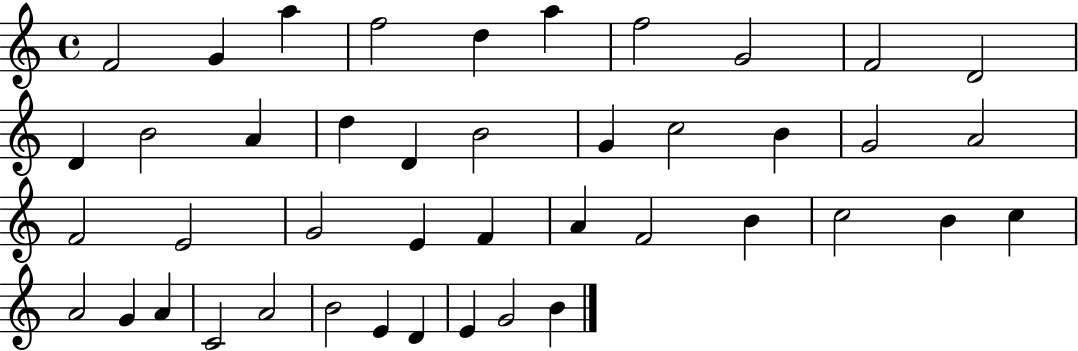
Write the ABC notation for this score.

X:1
T:
M:C
L:1/8
K:C
F4 G2 a2 | f4 d2 a2 | f4 G4 | F4 D4 |
D2 B4 A2 | d2 D2 B4 | G2 c4 B2 | G4 A4 |
F4 E4 | G4 E2 F2 | A2 F4 B2 | c4 B2 c2 |
A4 G2 A2 | C4 A4 | B4 E2 D2 | E2 G4 B2 |]